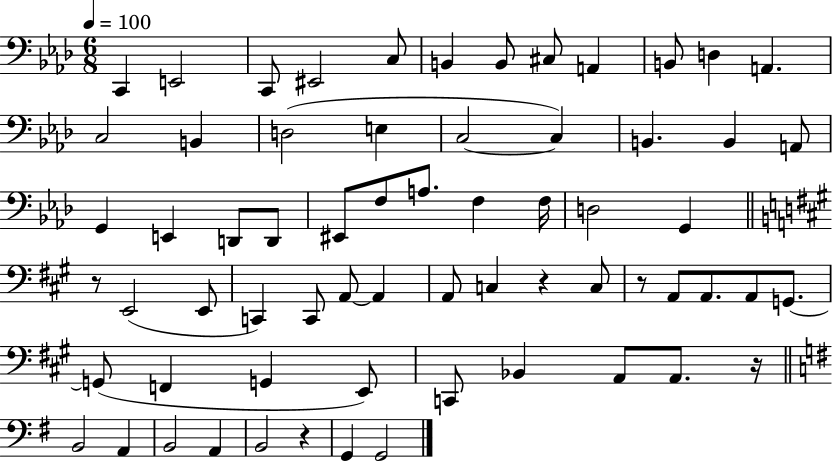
C2/q E2/h C2/e E#2/h C3/e B2/q B2/e C#3/e A2/q B2/e D3/q A2/q. C3/h B2/q D3/h E3/q C3/h C3/q B2/q. B2/q A2/e G2/q E2/q D2/e D2/e E#2/e F3/e A3/e. F3/q F3/s D3/h G2/q R/e E2/h E2/e C2/q C2/e A2/e A2/q A2/e C3/q R/q C3/e R/e A2/e A2/e. A2/e G2/e. G2/e F2/q G2/q E2/e C2/e Bb2/q A2/e A2/e. R/s B2/h A2/q B2/h A2/q B2/h R/q G2/q G2/h